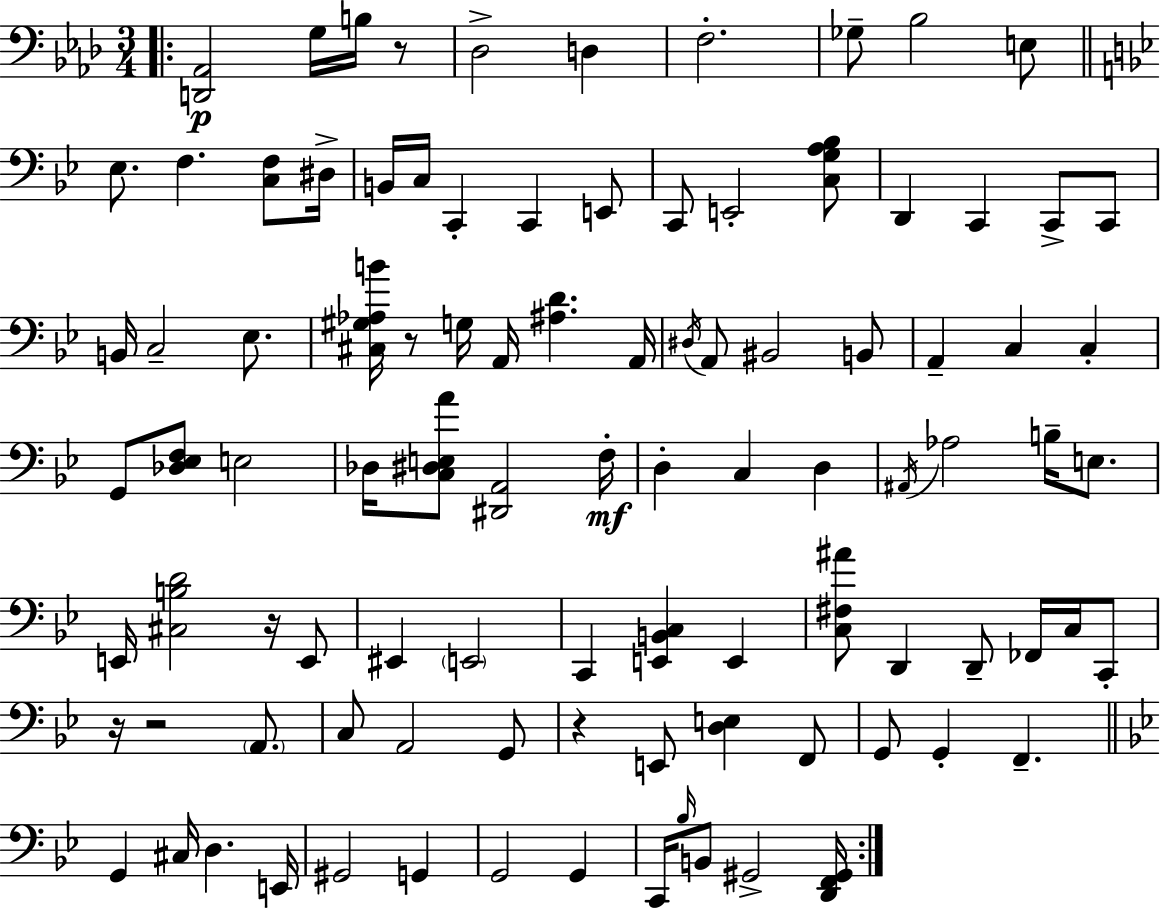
X:1
T:
M:3/4
L:1/8
K:Fm clef=bass
|: !p![=D,,A,,]4 G,/2 =B,/2 z | !accent!D,4 =D,2 | .F,6 | !tenuto!_G, B,4 =E, ||
K:Bb clef=bass
E,3/2 F,3 [C,F,] !accent!^D,/2 | =B,,/2 C,/2 .C,,2 C,,2 =E,, | C,, .=E,,4 [C,G,A,B,] | D,,2 C,,2 !accent!C,, C,, |
=B,,/2 !tenuto!C,4 E,3/2 | [^C,^G,_A,=B]/2 z =G,/2 =A,,/2 [^A,D]3 =A,,/2 | {/^D,/2} A,, ^B,,4 =B,, | !tenuto!A,,2 C,2 .C,2 |
G,, [_D,E,F,] =E,4 | _D,/2 [C,^D,=E,A] [^D,,A,,]4 !mf!.F,/2 | .D,2 C,2 D,2 | {/^A,,/2} _A,4 !tenuto!=B,/2 =E,3/2 |
=E,,/2 [^C,=B,D]4 z/2 =E,, | ^E,,2 =E,,4 | C,,2 [=E,,=B,,C,]2 =E,,2 | [C,^F,^A] D,,2 !tenuto!D,, _F,,/2 C,/2 .C,, |
z/2 z4 A,,3/2 | C, A,,4 G,, | z2 =E,, [D,=E,]2 F,, | G,, .G,,2 !tenuto!F,,3 ||
K:Gm clef=bass
G,,2 ^C,/2 D,3 =E,,/2 | ^G,,4 =G,,2 | G,,4 G,,2 | C,,/2 {B,/2} =B,, !accent!^G,,4 [D,,F,,^G,,]/2 :|